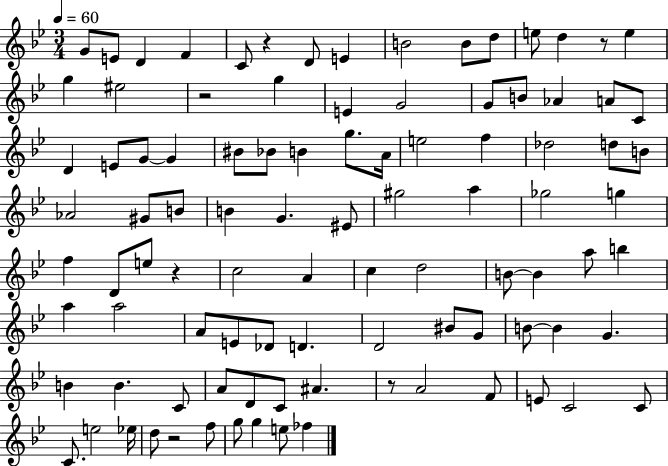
{
  \clef treble
  \numericTimeSignature
  \time 3/4
  \key bes \major
  \tempo 4 = 60
  g'8 e'8 d'4 f'4 | c'8 r4 d'8 e'4 | b'2 b'8 d''8 | e''8 d''4 r8 e''4 | \break g''4 eis''2 | r2 g''4 | e'4 g'2 | g'8 b'8 aes'4 a'8 c'8 | \break d'4 e'8 g'8~ g'4 | bis'8 bes'8 b'4 g''8. a'16 | e''2 f''4 | des''2 d''8 b'8 | \break aes'2 gis'8 b'8 | b'4 g'4. eis'8 | gis''2 a''4 | ges''2 g''4 | \break f''4 d'8 e''8 r4 | c''2 a'4 | c''4 d''2 | b'8~ b'4 a''8 b''4 | \break a''4 a''2 | a'8 e'8 des'8 d'4. | d'2 bis'8 g'8 | b'8~ b'4 g'4. | \break b'4 b'4. c'8 | a'8 d'8 c'8 ais'4. | r8 a'2 f'8 | e'8 c'2 c'8 | \break c'8. e''2 ees''16 | d''8 r2 f''8 | g''8 g''4 e''8 fes''4 | \bar "|."
}